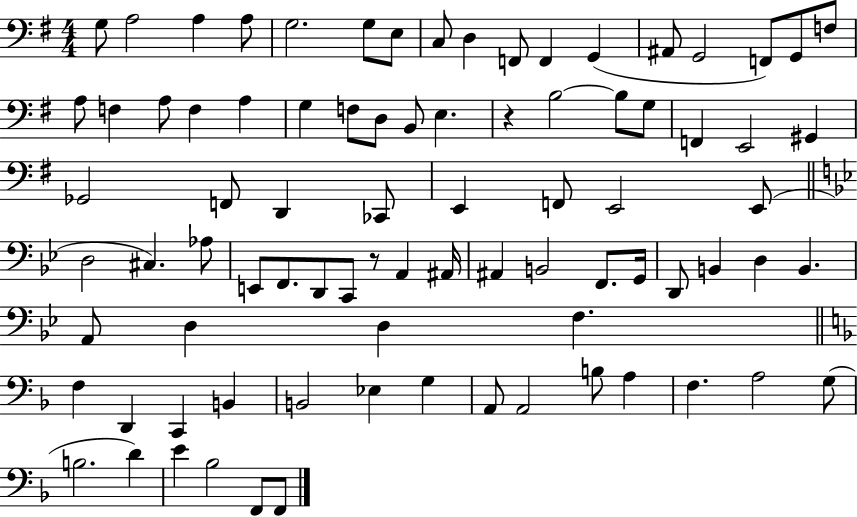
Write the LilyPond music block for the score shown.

{
  \clef bass
  \numericTimeSignature
  \time 4/4
  \key g \major
  g8 a2 a4 a8 | g2. g8 e8 | c8 d4 f,8 f,4 g,4( | ais,8 g,2 f,8) g,8 f8 | \break a8 f4 a8 f4 a4 | g4 f8 d8 b,8 e4. | r4 b2~ b8 g8 | f,4 e,2 gis,4 | \break ges,2 f,8 d,4 ces,8 | e,4 f,8 e,2 e,8( | \bar "||" \break \key bes \major d2 cis4.) aes8 | e,8 f,8. d,8 c,8 r8 a,4 ais,16 | ais,4 b,2 f,8. g,16 | d,8 b,4 d4 b,4. | \break a,8 d4 d4 f4. | \bar "||" \break \key f \major f4 d,4 c,4 b,4 | b,2 ees4 g4 | a,8 a,2 b8 a4 | f4. a2 g8( | \break b2. d'4) | e'4 bes2 f,8 f,8 | \bar "|."
}